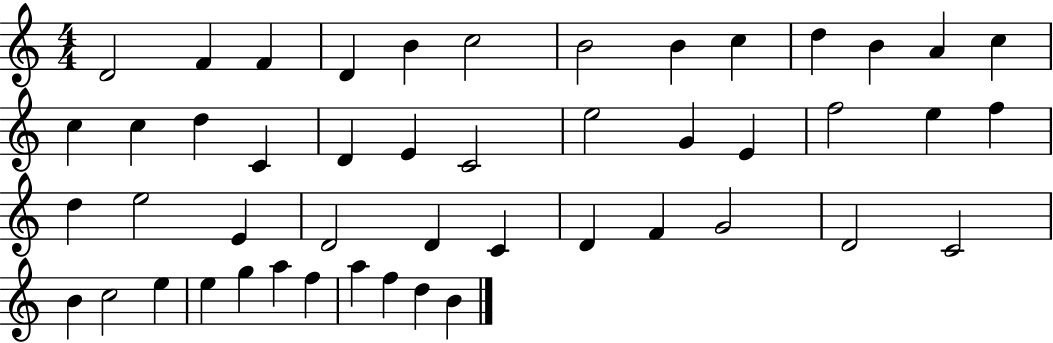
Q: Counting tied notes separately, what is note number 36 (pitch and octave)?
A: D4